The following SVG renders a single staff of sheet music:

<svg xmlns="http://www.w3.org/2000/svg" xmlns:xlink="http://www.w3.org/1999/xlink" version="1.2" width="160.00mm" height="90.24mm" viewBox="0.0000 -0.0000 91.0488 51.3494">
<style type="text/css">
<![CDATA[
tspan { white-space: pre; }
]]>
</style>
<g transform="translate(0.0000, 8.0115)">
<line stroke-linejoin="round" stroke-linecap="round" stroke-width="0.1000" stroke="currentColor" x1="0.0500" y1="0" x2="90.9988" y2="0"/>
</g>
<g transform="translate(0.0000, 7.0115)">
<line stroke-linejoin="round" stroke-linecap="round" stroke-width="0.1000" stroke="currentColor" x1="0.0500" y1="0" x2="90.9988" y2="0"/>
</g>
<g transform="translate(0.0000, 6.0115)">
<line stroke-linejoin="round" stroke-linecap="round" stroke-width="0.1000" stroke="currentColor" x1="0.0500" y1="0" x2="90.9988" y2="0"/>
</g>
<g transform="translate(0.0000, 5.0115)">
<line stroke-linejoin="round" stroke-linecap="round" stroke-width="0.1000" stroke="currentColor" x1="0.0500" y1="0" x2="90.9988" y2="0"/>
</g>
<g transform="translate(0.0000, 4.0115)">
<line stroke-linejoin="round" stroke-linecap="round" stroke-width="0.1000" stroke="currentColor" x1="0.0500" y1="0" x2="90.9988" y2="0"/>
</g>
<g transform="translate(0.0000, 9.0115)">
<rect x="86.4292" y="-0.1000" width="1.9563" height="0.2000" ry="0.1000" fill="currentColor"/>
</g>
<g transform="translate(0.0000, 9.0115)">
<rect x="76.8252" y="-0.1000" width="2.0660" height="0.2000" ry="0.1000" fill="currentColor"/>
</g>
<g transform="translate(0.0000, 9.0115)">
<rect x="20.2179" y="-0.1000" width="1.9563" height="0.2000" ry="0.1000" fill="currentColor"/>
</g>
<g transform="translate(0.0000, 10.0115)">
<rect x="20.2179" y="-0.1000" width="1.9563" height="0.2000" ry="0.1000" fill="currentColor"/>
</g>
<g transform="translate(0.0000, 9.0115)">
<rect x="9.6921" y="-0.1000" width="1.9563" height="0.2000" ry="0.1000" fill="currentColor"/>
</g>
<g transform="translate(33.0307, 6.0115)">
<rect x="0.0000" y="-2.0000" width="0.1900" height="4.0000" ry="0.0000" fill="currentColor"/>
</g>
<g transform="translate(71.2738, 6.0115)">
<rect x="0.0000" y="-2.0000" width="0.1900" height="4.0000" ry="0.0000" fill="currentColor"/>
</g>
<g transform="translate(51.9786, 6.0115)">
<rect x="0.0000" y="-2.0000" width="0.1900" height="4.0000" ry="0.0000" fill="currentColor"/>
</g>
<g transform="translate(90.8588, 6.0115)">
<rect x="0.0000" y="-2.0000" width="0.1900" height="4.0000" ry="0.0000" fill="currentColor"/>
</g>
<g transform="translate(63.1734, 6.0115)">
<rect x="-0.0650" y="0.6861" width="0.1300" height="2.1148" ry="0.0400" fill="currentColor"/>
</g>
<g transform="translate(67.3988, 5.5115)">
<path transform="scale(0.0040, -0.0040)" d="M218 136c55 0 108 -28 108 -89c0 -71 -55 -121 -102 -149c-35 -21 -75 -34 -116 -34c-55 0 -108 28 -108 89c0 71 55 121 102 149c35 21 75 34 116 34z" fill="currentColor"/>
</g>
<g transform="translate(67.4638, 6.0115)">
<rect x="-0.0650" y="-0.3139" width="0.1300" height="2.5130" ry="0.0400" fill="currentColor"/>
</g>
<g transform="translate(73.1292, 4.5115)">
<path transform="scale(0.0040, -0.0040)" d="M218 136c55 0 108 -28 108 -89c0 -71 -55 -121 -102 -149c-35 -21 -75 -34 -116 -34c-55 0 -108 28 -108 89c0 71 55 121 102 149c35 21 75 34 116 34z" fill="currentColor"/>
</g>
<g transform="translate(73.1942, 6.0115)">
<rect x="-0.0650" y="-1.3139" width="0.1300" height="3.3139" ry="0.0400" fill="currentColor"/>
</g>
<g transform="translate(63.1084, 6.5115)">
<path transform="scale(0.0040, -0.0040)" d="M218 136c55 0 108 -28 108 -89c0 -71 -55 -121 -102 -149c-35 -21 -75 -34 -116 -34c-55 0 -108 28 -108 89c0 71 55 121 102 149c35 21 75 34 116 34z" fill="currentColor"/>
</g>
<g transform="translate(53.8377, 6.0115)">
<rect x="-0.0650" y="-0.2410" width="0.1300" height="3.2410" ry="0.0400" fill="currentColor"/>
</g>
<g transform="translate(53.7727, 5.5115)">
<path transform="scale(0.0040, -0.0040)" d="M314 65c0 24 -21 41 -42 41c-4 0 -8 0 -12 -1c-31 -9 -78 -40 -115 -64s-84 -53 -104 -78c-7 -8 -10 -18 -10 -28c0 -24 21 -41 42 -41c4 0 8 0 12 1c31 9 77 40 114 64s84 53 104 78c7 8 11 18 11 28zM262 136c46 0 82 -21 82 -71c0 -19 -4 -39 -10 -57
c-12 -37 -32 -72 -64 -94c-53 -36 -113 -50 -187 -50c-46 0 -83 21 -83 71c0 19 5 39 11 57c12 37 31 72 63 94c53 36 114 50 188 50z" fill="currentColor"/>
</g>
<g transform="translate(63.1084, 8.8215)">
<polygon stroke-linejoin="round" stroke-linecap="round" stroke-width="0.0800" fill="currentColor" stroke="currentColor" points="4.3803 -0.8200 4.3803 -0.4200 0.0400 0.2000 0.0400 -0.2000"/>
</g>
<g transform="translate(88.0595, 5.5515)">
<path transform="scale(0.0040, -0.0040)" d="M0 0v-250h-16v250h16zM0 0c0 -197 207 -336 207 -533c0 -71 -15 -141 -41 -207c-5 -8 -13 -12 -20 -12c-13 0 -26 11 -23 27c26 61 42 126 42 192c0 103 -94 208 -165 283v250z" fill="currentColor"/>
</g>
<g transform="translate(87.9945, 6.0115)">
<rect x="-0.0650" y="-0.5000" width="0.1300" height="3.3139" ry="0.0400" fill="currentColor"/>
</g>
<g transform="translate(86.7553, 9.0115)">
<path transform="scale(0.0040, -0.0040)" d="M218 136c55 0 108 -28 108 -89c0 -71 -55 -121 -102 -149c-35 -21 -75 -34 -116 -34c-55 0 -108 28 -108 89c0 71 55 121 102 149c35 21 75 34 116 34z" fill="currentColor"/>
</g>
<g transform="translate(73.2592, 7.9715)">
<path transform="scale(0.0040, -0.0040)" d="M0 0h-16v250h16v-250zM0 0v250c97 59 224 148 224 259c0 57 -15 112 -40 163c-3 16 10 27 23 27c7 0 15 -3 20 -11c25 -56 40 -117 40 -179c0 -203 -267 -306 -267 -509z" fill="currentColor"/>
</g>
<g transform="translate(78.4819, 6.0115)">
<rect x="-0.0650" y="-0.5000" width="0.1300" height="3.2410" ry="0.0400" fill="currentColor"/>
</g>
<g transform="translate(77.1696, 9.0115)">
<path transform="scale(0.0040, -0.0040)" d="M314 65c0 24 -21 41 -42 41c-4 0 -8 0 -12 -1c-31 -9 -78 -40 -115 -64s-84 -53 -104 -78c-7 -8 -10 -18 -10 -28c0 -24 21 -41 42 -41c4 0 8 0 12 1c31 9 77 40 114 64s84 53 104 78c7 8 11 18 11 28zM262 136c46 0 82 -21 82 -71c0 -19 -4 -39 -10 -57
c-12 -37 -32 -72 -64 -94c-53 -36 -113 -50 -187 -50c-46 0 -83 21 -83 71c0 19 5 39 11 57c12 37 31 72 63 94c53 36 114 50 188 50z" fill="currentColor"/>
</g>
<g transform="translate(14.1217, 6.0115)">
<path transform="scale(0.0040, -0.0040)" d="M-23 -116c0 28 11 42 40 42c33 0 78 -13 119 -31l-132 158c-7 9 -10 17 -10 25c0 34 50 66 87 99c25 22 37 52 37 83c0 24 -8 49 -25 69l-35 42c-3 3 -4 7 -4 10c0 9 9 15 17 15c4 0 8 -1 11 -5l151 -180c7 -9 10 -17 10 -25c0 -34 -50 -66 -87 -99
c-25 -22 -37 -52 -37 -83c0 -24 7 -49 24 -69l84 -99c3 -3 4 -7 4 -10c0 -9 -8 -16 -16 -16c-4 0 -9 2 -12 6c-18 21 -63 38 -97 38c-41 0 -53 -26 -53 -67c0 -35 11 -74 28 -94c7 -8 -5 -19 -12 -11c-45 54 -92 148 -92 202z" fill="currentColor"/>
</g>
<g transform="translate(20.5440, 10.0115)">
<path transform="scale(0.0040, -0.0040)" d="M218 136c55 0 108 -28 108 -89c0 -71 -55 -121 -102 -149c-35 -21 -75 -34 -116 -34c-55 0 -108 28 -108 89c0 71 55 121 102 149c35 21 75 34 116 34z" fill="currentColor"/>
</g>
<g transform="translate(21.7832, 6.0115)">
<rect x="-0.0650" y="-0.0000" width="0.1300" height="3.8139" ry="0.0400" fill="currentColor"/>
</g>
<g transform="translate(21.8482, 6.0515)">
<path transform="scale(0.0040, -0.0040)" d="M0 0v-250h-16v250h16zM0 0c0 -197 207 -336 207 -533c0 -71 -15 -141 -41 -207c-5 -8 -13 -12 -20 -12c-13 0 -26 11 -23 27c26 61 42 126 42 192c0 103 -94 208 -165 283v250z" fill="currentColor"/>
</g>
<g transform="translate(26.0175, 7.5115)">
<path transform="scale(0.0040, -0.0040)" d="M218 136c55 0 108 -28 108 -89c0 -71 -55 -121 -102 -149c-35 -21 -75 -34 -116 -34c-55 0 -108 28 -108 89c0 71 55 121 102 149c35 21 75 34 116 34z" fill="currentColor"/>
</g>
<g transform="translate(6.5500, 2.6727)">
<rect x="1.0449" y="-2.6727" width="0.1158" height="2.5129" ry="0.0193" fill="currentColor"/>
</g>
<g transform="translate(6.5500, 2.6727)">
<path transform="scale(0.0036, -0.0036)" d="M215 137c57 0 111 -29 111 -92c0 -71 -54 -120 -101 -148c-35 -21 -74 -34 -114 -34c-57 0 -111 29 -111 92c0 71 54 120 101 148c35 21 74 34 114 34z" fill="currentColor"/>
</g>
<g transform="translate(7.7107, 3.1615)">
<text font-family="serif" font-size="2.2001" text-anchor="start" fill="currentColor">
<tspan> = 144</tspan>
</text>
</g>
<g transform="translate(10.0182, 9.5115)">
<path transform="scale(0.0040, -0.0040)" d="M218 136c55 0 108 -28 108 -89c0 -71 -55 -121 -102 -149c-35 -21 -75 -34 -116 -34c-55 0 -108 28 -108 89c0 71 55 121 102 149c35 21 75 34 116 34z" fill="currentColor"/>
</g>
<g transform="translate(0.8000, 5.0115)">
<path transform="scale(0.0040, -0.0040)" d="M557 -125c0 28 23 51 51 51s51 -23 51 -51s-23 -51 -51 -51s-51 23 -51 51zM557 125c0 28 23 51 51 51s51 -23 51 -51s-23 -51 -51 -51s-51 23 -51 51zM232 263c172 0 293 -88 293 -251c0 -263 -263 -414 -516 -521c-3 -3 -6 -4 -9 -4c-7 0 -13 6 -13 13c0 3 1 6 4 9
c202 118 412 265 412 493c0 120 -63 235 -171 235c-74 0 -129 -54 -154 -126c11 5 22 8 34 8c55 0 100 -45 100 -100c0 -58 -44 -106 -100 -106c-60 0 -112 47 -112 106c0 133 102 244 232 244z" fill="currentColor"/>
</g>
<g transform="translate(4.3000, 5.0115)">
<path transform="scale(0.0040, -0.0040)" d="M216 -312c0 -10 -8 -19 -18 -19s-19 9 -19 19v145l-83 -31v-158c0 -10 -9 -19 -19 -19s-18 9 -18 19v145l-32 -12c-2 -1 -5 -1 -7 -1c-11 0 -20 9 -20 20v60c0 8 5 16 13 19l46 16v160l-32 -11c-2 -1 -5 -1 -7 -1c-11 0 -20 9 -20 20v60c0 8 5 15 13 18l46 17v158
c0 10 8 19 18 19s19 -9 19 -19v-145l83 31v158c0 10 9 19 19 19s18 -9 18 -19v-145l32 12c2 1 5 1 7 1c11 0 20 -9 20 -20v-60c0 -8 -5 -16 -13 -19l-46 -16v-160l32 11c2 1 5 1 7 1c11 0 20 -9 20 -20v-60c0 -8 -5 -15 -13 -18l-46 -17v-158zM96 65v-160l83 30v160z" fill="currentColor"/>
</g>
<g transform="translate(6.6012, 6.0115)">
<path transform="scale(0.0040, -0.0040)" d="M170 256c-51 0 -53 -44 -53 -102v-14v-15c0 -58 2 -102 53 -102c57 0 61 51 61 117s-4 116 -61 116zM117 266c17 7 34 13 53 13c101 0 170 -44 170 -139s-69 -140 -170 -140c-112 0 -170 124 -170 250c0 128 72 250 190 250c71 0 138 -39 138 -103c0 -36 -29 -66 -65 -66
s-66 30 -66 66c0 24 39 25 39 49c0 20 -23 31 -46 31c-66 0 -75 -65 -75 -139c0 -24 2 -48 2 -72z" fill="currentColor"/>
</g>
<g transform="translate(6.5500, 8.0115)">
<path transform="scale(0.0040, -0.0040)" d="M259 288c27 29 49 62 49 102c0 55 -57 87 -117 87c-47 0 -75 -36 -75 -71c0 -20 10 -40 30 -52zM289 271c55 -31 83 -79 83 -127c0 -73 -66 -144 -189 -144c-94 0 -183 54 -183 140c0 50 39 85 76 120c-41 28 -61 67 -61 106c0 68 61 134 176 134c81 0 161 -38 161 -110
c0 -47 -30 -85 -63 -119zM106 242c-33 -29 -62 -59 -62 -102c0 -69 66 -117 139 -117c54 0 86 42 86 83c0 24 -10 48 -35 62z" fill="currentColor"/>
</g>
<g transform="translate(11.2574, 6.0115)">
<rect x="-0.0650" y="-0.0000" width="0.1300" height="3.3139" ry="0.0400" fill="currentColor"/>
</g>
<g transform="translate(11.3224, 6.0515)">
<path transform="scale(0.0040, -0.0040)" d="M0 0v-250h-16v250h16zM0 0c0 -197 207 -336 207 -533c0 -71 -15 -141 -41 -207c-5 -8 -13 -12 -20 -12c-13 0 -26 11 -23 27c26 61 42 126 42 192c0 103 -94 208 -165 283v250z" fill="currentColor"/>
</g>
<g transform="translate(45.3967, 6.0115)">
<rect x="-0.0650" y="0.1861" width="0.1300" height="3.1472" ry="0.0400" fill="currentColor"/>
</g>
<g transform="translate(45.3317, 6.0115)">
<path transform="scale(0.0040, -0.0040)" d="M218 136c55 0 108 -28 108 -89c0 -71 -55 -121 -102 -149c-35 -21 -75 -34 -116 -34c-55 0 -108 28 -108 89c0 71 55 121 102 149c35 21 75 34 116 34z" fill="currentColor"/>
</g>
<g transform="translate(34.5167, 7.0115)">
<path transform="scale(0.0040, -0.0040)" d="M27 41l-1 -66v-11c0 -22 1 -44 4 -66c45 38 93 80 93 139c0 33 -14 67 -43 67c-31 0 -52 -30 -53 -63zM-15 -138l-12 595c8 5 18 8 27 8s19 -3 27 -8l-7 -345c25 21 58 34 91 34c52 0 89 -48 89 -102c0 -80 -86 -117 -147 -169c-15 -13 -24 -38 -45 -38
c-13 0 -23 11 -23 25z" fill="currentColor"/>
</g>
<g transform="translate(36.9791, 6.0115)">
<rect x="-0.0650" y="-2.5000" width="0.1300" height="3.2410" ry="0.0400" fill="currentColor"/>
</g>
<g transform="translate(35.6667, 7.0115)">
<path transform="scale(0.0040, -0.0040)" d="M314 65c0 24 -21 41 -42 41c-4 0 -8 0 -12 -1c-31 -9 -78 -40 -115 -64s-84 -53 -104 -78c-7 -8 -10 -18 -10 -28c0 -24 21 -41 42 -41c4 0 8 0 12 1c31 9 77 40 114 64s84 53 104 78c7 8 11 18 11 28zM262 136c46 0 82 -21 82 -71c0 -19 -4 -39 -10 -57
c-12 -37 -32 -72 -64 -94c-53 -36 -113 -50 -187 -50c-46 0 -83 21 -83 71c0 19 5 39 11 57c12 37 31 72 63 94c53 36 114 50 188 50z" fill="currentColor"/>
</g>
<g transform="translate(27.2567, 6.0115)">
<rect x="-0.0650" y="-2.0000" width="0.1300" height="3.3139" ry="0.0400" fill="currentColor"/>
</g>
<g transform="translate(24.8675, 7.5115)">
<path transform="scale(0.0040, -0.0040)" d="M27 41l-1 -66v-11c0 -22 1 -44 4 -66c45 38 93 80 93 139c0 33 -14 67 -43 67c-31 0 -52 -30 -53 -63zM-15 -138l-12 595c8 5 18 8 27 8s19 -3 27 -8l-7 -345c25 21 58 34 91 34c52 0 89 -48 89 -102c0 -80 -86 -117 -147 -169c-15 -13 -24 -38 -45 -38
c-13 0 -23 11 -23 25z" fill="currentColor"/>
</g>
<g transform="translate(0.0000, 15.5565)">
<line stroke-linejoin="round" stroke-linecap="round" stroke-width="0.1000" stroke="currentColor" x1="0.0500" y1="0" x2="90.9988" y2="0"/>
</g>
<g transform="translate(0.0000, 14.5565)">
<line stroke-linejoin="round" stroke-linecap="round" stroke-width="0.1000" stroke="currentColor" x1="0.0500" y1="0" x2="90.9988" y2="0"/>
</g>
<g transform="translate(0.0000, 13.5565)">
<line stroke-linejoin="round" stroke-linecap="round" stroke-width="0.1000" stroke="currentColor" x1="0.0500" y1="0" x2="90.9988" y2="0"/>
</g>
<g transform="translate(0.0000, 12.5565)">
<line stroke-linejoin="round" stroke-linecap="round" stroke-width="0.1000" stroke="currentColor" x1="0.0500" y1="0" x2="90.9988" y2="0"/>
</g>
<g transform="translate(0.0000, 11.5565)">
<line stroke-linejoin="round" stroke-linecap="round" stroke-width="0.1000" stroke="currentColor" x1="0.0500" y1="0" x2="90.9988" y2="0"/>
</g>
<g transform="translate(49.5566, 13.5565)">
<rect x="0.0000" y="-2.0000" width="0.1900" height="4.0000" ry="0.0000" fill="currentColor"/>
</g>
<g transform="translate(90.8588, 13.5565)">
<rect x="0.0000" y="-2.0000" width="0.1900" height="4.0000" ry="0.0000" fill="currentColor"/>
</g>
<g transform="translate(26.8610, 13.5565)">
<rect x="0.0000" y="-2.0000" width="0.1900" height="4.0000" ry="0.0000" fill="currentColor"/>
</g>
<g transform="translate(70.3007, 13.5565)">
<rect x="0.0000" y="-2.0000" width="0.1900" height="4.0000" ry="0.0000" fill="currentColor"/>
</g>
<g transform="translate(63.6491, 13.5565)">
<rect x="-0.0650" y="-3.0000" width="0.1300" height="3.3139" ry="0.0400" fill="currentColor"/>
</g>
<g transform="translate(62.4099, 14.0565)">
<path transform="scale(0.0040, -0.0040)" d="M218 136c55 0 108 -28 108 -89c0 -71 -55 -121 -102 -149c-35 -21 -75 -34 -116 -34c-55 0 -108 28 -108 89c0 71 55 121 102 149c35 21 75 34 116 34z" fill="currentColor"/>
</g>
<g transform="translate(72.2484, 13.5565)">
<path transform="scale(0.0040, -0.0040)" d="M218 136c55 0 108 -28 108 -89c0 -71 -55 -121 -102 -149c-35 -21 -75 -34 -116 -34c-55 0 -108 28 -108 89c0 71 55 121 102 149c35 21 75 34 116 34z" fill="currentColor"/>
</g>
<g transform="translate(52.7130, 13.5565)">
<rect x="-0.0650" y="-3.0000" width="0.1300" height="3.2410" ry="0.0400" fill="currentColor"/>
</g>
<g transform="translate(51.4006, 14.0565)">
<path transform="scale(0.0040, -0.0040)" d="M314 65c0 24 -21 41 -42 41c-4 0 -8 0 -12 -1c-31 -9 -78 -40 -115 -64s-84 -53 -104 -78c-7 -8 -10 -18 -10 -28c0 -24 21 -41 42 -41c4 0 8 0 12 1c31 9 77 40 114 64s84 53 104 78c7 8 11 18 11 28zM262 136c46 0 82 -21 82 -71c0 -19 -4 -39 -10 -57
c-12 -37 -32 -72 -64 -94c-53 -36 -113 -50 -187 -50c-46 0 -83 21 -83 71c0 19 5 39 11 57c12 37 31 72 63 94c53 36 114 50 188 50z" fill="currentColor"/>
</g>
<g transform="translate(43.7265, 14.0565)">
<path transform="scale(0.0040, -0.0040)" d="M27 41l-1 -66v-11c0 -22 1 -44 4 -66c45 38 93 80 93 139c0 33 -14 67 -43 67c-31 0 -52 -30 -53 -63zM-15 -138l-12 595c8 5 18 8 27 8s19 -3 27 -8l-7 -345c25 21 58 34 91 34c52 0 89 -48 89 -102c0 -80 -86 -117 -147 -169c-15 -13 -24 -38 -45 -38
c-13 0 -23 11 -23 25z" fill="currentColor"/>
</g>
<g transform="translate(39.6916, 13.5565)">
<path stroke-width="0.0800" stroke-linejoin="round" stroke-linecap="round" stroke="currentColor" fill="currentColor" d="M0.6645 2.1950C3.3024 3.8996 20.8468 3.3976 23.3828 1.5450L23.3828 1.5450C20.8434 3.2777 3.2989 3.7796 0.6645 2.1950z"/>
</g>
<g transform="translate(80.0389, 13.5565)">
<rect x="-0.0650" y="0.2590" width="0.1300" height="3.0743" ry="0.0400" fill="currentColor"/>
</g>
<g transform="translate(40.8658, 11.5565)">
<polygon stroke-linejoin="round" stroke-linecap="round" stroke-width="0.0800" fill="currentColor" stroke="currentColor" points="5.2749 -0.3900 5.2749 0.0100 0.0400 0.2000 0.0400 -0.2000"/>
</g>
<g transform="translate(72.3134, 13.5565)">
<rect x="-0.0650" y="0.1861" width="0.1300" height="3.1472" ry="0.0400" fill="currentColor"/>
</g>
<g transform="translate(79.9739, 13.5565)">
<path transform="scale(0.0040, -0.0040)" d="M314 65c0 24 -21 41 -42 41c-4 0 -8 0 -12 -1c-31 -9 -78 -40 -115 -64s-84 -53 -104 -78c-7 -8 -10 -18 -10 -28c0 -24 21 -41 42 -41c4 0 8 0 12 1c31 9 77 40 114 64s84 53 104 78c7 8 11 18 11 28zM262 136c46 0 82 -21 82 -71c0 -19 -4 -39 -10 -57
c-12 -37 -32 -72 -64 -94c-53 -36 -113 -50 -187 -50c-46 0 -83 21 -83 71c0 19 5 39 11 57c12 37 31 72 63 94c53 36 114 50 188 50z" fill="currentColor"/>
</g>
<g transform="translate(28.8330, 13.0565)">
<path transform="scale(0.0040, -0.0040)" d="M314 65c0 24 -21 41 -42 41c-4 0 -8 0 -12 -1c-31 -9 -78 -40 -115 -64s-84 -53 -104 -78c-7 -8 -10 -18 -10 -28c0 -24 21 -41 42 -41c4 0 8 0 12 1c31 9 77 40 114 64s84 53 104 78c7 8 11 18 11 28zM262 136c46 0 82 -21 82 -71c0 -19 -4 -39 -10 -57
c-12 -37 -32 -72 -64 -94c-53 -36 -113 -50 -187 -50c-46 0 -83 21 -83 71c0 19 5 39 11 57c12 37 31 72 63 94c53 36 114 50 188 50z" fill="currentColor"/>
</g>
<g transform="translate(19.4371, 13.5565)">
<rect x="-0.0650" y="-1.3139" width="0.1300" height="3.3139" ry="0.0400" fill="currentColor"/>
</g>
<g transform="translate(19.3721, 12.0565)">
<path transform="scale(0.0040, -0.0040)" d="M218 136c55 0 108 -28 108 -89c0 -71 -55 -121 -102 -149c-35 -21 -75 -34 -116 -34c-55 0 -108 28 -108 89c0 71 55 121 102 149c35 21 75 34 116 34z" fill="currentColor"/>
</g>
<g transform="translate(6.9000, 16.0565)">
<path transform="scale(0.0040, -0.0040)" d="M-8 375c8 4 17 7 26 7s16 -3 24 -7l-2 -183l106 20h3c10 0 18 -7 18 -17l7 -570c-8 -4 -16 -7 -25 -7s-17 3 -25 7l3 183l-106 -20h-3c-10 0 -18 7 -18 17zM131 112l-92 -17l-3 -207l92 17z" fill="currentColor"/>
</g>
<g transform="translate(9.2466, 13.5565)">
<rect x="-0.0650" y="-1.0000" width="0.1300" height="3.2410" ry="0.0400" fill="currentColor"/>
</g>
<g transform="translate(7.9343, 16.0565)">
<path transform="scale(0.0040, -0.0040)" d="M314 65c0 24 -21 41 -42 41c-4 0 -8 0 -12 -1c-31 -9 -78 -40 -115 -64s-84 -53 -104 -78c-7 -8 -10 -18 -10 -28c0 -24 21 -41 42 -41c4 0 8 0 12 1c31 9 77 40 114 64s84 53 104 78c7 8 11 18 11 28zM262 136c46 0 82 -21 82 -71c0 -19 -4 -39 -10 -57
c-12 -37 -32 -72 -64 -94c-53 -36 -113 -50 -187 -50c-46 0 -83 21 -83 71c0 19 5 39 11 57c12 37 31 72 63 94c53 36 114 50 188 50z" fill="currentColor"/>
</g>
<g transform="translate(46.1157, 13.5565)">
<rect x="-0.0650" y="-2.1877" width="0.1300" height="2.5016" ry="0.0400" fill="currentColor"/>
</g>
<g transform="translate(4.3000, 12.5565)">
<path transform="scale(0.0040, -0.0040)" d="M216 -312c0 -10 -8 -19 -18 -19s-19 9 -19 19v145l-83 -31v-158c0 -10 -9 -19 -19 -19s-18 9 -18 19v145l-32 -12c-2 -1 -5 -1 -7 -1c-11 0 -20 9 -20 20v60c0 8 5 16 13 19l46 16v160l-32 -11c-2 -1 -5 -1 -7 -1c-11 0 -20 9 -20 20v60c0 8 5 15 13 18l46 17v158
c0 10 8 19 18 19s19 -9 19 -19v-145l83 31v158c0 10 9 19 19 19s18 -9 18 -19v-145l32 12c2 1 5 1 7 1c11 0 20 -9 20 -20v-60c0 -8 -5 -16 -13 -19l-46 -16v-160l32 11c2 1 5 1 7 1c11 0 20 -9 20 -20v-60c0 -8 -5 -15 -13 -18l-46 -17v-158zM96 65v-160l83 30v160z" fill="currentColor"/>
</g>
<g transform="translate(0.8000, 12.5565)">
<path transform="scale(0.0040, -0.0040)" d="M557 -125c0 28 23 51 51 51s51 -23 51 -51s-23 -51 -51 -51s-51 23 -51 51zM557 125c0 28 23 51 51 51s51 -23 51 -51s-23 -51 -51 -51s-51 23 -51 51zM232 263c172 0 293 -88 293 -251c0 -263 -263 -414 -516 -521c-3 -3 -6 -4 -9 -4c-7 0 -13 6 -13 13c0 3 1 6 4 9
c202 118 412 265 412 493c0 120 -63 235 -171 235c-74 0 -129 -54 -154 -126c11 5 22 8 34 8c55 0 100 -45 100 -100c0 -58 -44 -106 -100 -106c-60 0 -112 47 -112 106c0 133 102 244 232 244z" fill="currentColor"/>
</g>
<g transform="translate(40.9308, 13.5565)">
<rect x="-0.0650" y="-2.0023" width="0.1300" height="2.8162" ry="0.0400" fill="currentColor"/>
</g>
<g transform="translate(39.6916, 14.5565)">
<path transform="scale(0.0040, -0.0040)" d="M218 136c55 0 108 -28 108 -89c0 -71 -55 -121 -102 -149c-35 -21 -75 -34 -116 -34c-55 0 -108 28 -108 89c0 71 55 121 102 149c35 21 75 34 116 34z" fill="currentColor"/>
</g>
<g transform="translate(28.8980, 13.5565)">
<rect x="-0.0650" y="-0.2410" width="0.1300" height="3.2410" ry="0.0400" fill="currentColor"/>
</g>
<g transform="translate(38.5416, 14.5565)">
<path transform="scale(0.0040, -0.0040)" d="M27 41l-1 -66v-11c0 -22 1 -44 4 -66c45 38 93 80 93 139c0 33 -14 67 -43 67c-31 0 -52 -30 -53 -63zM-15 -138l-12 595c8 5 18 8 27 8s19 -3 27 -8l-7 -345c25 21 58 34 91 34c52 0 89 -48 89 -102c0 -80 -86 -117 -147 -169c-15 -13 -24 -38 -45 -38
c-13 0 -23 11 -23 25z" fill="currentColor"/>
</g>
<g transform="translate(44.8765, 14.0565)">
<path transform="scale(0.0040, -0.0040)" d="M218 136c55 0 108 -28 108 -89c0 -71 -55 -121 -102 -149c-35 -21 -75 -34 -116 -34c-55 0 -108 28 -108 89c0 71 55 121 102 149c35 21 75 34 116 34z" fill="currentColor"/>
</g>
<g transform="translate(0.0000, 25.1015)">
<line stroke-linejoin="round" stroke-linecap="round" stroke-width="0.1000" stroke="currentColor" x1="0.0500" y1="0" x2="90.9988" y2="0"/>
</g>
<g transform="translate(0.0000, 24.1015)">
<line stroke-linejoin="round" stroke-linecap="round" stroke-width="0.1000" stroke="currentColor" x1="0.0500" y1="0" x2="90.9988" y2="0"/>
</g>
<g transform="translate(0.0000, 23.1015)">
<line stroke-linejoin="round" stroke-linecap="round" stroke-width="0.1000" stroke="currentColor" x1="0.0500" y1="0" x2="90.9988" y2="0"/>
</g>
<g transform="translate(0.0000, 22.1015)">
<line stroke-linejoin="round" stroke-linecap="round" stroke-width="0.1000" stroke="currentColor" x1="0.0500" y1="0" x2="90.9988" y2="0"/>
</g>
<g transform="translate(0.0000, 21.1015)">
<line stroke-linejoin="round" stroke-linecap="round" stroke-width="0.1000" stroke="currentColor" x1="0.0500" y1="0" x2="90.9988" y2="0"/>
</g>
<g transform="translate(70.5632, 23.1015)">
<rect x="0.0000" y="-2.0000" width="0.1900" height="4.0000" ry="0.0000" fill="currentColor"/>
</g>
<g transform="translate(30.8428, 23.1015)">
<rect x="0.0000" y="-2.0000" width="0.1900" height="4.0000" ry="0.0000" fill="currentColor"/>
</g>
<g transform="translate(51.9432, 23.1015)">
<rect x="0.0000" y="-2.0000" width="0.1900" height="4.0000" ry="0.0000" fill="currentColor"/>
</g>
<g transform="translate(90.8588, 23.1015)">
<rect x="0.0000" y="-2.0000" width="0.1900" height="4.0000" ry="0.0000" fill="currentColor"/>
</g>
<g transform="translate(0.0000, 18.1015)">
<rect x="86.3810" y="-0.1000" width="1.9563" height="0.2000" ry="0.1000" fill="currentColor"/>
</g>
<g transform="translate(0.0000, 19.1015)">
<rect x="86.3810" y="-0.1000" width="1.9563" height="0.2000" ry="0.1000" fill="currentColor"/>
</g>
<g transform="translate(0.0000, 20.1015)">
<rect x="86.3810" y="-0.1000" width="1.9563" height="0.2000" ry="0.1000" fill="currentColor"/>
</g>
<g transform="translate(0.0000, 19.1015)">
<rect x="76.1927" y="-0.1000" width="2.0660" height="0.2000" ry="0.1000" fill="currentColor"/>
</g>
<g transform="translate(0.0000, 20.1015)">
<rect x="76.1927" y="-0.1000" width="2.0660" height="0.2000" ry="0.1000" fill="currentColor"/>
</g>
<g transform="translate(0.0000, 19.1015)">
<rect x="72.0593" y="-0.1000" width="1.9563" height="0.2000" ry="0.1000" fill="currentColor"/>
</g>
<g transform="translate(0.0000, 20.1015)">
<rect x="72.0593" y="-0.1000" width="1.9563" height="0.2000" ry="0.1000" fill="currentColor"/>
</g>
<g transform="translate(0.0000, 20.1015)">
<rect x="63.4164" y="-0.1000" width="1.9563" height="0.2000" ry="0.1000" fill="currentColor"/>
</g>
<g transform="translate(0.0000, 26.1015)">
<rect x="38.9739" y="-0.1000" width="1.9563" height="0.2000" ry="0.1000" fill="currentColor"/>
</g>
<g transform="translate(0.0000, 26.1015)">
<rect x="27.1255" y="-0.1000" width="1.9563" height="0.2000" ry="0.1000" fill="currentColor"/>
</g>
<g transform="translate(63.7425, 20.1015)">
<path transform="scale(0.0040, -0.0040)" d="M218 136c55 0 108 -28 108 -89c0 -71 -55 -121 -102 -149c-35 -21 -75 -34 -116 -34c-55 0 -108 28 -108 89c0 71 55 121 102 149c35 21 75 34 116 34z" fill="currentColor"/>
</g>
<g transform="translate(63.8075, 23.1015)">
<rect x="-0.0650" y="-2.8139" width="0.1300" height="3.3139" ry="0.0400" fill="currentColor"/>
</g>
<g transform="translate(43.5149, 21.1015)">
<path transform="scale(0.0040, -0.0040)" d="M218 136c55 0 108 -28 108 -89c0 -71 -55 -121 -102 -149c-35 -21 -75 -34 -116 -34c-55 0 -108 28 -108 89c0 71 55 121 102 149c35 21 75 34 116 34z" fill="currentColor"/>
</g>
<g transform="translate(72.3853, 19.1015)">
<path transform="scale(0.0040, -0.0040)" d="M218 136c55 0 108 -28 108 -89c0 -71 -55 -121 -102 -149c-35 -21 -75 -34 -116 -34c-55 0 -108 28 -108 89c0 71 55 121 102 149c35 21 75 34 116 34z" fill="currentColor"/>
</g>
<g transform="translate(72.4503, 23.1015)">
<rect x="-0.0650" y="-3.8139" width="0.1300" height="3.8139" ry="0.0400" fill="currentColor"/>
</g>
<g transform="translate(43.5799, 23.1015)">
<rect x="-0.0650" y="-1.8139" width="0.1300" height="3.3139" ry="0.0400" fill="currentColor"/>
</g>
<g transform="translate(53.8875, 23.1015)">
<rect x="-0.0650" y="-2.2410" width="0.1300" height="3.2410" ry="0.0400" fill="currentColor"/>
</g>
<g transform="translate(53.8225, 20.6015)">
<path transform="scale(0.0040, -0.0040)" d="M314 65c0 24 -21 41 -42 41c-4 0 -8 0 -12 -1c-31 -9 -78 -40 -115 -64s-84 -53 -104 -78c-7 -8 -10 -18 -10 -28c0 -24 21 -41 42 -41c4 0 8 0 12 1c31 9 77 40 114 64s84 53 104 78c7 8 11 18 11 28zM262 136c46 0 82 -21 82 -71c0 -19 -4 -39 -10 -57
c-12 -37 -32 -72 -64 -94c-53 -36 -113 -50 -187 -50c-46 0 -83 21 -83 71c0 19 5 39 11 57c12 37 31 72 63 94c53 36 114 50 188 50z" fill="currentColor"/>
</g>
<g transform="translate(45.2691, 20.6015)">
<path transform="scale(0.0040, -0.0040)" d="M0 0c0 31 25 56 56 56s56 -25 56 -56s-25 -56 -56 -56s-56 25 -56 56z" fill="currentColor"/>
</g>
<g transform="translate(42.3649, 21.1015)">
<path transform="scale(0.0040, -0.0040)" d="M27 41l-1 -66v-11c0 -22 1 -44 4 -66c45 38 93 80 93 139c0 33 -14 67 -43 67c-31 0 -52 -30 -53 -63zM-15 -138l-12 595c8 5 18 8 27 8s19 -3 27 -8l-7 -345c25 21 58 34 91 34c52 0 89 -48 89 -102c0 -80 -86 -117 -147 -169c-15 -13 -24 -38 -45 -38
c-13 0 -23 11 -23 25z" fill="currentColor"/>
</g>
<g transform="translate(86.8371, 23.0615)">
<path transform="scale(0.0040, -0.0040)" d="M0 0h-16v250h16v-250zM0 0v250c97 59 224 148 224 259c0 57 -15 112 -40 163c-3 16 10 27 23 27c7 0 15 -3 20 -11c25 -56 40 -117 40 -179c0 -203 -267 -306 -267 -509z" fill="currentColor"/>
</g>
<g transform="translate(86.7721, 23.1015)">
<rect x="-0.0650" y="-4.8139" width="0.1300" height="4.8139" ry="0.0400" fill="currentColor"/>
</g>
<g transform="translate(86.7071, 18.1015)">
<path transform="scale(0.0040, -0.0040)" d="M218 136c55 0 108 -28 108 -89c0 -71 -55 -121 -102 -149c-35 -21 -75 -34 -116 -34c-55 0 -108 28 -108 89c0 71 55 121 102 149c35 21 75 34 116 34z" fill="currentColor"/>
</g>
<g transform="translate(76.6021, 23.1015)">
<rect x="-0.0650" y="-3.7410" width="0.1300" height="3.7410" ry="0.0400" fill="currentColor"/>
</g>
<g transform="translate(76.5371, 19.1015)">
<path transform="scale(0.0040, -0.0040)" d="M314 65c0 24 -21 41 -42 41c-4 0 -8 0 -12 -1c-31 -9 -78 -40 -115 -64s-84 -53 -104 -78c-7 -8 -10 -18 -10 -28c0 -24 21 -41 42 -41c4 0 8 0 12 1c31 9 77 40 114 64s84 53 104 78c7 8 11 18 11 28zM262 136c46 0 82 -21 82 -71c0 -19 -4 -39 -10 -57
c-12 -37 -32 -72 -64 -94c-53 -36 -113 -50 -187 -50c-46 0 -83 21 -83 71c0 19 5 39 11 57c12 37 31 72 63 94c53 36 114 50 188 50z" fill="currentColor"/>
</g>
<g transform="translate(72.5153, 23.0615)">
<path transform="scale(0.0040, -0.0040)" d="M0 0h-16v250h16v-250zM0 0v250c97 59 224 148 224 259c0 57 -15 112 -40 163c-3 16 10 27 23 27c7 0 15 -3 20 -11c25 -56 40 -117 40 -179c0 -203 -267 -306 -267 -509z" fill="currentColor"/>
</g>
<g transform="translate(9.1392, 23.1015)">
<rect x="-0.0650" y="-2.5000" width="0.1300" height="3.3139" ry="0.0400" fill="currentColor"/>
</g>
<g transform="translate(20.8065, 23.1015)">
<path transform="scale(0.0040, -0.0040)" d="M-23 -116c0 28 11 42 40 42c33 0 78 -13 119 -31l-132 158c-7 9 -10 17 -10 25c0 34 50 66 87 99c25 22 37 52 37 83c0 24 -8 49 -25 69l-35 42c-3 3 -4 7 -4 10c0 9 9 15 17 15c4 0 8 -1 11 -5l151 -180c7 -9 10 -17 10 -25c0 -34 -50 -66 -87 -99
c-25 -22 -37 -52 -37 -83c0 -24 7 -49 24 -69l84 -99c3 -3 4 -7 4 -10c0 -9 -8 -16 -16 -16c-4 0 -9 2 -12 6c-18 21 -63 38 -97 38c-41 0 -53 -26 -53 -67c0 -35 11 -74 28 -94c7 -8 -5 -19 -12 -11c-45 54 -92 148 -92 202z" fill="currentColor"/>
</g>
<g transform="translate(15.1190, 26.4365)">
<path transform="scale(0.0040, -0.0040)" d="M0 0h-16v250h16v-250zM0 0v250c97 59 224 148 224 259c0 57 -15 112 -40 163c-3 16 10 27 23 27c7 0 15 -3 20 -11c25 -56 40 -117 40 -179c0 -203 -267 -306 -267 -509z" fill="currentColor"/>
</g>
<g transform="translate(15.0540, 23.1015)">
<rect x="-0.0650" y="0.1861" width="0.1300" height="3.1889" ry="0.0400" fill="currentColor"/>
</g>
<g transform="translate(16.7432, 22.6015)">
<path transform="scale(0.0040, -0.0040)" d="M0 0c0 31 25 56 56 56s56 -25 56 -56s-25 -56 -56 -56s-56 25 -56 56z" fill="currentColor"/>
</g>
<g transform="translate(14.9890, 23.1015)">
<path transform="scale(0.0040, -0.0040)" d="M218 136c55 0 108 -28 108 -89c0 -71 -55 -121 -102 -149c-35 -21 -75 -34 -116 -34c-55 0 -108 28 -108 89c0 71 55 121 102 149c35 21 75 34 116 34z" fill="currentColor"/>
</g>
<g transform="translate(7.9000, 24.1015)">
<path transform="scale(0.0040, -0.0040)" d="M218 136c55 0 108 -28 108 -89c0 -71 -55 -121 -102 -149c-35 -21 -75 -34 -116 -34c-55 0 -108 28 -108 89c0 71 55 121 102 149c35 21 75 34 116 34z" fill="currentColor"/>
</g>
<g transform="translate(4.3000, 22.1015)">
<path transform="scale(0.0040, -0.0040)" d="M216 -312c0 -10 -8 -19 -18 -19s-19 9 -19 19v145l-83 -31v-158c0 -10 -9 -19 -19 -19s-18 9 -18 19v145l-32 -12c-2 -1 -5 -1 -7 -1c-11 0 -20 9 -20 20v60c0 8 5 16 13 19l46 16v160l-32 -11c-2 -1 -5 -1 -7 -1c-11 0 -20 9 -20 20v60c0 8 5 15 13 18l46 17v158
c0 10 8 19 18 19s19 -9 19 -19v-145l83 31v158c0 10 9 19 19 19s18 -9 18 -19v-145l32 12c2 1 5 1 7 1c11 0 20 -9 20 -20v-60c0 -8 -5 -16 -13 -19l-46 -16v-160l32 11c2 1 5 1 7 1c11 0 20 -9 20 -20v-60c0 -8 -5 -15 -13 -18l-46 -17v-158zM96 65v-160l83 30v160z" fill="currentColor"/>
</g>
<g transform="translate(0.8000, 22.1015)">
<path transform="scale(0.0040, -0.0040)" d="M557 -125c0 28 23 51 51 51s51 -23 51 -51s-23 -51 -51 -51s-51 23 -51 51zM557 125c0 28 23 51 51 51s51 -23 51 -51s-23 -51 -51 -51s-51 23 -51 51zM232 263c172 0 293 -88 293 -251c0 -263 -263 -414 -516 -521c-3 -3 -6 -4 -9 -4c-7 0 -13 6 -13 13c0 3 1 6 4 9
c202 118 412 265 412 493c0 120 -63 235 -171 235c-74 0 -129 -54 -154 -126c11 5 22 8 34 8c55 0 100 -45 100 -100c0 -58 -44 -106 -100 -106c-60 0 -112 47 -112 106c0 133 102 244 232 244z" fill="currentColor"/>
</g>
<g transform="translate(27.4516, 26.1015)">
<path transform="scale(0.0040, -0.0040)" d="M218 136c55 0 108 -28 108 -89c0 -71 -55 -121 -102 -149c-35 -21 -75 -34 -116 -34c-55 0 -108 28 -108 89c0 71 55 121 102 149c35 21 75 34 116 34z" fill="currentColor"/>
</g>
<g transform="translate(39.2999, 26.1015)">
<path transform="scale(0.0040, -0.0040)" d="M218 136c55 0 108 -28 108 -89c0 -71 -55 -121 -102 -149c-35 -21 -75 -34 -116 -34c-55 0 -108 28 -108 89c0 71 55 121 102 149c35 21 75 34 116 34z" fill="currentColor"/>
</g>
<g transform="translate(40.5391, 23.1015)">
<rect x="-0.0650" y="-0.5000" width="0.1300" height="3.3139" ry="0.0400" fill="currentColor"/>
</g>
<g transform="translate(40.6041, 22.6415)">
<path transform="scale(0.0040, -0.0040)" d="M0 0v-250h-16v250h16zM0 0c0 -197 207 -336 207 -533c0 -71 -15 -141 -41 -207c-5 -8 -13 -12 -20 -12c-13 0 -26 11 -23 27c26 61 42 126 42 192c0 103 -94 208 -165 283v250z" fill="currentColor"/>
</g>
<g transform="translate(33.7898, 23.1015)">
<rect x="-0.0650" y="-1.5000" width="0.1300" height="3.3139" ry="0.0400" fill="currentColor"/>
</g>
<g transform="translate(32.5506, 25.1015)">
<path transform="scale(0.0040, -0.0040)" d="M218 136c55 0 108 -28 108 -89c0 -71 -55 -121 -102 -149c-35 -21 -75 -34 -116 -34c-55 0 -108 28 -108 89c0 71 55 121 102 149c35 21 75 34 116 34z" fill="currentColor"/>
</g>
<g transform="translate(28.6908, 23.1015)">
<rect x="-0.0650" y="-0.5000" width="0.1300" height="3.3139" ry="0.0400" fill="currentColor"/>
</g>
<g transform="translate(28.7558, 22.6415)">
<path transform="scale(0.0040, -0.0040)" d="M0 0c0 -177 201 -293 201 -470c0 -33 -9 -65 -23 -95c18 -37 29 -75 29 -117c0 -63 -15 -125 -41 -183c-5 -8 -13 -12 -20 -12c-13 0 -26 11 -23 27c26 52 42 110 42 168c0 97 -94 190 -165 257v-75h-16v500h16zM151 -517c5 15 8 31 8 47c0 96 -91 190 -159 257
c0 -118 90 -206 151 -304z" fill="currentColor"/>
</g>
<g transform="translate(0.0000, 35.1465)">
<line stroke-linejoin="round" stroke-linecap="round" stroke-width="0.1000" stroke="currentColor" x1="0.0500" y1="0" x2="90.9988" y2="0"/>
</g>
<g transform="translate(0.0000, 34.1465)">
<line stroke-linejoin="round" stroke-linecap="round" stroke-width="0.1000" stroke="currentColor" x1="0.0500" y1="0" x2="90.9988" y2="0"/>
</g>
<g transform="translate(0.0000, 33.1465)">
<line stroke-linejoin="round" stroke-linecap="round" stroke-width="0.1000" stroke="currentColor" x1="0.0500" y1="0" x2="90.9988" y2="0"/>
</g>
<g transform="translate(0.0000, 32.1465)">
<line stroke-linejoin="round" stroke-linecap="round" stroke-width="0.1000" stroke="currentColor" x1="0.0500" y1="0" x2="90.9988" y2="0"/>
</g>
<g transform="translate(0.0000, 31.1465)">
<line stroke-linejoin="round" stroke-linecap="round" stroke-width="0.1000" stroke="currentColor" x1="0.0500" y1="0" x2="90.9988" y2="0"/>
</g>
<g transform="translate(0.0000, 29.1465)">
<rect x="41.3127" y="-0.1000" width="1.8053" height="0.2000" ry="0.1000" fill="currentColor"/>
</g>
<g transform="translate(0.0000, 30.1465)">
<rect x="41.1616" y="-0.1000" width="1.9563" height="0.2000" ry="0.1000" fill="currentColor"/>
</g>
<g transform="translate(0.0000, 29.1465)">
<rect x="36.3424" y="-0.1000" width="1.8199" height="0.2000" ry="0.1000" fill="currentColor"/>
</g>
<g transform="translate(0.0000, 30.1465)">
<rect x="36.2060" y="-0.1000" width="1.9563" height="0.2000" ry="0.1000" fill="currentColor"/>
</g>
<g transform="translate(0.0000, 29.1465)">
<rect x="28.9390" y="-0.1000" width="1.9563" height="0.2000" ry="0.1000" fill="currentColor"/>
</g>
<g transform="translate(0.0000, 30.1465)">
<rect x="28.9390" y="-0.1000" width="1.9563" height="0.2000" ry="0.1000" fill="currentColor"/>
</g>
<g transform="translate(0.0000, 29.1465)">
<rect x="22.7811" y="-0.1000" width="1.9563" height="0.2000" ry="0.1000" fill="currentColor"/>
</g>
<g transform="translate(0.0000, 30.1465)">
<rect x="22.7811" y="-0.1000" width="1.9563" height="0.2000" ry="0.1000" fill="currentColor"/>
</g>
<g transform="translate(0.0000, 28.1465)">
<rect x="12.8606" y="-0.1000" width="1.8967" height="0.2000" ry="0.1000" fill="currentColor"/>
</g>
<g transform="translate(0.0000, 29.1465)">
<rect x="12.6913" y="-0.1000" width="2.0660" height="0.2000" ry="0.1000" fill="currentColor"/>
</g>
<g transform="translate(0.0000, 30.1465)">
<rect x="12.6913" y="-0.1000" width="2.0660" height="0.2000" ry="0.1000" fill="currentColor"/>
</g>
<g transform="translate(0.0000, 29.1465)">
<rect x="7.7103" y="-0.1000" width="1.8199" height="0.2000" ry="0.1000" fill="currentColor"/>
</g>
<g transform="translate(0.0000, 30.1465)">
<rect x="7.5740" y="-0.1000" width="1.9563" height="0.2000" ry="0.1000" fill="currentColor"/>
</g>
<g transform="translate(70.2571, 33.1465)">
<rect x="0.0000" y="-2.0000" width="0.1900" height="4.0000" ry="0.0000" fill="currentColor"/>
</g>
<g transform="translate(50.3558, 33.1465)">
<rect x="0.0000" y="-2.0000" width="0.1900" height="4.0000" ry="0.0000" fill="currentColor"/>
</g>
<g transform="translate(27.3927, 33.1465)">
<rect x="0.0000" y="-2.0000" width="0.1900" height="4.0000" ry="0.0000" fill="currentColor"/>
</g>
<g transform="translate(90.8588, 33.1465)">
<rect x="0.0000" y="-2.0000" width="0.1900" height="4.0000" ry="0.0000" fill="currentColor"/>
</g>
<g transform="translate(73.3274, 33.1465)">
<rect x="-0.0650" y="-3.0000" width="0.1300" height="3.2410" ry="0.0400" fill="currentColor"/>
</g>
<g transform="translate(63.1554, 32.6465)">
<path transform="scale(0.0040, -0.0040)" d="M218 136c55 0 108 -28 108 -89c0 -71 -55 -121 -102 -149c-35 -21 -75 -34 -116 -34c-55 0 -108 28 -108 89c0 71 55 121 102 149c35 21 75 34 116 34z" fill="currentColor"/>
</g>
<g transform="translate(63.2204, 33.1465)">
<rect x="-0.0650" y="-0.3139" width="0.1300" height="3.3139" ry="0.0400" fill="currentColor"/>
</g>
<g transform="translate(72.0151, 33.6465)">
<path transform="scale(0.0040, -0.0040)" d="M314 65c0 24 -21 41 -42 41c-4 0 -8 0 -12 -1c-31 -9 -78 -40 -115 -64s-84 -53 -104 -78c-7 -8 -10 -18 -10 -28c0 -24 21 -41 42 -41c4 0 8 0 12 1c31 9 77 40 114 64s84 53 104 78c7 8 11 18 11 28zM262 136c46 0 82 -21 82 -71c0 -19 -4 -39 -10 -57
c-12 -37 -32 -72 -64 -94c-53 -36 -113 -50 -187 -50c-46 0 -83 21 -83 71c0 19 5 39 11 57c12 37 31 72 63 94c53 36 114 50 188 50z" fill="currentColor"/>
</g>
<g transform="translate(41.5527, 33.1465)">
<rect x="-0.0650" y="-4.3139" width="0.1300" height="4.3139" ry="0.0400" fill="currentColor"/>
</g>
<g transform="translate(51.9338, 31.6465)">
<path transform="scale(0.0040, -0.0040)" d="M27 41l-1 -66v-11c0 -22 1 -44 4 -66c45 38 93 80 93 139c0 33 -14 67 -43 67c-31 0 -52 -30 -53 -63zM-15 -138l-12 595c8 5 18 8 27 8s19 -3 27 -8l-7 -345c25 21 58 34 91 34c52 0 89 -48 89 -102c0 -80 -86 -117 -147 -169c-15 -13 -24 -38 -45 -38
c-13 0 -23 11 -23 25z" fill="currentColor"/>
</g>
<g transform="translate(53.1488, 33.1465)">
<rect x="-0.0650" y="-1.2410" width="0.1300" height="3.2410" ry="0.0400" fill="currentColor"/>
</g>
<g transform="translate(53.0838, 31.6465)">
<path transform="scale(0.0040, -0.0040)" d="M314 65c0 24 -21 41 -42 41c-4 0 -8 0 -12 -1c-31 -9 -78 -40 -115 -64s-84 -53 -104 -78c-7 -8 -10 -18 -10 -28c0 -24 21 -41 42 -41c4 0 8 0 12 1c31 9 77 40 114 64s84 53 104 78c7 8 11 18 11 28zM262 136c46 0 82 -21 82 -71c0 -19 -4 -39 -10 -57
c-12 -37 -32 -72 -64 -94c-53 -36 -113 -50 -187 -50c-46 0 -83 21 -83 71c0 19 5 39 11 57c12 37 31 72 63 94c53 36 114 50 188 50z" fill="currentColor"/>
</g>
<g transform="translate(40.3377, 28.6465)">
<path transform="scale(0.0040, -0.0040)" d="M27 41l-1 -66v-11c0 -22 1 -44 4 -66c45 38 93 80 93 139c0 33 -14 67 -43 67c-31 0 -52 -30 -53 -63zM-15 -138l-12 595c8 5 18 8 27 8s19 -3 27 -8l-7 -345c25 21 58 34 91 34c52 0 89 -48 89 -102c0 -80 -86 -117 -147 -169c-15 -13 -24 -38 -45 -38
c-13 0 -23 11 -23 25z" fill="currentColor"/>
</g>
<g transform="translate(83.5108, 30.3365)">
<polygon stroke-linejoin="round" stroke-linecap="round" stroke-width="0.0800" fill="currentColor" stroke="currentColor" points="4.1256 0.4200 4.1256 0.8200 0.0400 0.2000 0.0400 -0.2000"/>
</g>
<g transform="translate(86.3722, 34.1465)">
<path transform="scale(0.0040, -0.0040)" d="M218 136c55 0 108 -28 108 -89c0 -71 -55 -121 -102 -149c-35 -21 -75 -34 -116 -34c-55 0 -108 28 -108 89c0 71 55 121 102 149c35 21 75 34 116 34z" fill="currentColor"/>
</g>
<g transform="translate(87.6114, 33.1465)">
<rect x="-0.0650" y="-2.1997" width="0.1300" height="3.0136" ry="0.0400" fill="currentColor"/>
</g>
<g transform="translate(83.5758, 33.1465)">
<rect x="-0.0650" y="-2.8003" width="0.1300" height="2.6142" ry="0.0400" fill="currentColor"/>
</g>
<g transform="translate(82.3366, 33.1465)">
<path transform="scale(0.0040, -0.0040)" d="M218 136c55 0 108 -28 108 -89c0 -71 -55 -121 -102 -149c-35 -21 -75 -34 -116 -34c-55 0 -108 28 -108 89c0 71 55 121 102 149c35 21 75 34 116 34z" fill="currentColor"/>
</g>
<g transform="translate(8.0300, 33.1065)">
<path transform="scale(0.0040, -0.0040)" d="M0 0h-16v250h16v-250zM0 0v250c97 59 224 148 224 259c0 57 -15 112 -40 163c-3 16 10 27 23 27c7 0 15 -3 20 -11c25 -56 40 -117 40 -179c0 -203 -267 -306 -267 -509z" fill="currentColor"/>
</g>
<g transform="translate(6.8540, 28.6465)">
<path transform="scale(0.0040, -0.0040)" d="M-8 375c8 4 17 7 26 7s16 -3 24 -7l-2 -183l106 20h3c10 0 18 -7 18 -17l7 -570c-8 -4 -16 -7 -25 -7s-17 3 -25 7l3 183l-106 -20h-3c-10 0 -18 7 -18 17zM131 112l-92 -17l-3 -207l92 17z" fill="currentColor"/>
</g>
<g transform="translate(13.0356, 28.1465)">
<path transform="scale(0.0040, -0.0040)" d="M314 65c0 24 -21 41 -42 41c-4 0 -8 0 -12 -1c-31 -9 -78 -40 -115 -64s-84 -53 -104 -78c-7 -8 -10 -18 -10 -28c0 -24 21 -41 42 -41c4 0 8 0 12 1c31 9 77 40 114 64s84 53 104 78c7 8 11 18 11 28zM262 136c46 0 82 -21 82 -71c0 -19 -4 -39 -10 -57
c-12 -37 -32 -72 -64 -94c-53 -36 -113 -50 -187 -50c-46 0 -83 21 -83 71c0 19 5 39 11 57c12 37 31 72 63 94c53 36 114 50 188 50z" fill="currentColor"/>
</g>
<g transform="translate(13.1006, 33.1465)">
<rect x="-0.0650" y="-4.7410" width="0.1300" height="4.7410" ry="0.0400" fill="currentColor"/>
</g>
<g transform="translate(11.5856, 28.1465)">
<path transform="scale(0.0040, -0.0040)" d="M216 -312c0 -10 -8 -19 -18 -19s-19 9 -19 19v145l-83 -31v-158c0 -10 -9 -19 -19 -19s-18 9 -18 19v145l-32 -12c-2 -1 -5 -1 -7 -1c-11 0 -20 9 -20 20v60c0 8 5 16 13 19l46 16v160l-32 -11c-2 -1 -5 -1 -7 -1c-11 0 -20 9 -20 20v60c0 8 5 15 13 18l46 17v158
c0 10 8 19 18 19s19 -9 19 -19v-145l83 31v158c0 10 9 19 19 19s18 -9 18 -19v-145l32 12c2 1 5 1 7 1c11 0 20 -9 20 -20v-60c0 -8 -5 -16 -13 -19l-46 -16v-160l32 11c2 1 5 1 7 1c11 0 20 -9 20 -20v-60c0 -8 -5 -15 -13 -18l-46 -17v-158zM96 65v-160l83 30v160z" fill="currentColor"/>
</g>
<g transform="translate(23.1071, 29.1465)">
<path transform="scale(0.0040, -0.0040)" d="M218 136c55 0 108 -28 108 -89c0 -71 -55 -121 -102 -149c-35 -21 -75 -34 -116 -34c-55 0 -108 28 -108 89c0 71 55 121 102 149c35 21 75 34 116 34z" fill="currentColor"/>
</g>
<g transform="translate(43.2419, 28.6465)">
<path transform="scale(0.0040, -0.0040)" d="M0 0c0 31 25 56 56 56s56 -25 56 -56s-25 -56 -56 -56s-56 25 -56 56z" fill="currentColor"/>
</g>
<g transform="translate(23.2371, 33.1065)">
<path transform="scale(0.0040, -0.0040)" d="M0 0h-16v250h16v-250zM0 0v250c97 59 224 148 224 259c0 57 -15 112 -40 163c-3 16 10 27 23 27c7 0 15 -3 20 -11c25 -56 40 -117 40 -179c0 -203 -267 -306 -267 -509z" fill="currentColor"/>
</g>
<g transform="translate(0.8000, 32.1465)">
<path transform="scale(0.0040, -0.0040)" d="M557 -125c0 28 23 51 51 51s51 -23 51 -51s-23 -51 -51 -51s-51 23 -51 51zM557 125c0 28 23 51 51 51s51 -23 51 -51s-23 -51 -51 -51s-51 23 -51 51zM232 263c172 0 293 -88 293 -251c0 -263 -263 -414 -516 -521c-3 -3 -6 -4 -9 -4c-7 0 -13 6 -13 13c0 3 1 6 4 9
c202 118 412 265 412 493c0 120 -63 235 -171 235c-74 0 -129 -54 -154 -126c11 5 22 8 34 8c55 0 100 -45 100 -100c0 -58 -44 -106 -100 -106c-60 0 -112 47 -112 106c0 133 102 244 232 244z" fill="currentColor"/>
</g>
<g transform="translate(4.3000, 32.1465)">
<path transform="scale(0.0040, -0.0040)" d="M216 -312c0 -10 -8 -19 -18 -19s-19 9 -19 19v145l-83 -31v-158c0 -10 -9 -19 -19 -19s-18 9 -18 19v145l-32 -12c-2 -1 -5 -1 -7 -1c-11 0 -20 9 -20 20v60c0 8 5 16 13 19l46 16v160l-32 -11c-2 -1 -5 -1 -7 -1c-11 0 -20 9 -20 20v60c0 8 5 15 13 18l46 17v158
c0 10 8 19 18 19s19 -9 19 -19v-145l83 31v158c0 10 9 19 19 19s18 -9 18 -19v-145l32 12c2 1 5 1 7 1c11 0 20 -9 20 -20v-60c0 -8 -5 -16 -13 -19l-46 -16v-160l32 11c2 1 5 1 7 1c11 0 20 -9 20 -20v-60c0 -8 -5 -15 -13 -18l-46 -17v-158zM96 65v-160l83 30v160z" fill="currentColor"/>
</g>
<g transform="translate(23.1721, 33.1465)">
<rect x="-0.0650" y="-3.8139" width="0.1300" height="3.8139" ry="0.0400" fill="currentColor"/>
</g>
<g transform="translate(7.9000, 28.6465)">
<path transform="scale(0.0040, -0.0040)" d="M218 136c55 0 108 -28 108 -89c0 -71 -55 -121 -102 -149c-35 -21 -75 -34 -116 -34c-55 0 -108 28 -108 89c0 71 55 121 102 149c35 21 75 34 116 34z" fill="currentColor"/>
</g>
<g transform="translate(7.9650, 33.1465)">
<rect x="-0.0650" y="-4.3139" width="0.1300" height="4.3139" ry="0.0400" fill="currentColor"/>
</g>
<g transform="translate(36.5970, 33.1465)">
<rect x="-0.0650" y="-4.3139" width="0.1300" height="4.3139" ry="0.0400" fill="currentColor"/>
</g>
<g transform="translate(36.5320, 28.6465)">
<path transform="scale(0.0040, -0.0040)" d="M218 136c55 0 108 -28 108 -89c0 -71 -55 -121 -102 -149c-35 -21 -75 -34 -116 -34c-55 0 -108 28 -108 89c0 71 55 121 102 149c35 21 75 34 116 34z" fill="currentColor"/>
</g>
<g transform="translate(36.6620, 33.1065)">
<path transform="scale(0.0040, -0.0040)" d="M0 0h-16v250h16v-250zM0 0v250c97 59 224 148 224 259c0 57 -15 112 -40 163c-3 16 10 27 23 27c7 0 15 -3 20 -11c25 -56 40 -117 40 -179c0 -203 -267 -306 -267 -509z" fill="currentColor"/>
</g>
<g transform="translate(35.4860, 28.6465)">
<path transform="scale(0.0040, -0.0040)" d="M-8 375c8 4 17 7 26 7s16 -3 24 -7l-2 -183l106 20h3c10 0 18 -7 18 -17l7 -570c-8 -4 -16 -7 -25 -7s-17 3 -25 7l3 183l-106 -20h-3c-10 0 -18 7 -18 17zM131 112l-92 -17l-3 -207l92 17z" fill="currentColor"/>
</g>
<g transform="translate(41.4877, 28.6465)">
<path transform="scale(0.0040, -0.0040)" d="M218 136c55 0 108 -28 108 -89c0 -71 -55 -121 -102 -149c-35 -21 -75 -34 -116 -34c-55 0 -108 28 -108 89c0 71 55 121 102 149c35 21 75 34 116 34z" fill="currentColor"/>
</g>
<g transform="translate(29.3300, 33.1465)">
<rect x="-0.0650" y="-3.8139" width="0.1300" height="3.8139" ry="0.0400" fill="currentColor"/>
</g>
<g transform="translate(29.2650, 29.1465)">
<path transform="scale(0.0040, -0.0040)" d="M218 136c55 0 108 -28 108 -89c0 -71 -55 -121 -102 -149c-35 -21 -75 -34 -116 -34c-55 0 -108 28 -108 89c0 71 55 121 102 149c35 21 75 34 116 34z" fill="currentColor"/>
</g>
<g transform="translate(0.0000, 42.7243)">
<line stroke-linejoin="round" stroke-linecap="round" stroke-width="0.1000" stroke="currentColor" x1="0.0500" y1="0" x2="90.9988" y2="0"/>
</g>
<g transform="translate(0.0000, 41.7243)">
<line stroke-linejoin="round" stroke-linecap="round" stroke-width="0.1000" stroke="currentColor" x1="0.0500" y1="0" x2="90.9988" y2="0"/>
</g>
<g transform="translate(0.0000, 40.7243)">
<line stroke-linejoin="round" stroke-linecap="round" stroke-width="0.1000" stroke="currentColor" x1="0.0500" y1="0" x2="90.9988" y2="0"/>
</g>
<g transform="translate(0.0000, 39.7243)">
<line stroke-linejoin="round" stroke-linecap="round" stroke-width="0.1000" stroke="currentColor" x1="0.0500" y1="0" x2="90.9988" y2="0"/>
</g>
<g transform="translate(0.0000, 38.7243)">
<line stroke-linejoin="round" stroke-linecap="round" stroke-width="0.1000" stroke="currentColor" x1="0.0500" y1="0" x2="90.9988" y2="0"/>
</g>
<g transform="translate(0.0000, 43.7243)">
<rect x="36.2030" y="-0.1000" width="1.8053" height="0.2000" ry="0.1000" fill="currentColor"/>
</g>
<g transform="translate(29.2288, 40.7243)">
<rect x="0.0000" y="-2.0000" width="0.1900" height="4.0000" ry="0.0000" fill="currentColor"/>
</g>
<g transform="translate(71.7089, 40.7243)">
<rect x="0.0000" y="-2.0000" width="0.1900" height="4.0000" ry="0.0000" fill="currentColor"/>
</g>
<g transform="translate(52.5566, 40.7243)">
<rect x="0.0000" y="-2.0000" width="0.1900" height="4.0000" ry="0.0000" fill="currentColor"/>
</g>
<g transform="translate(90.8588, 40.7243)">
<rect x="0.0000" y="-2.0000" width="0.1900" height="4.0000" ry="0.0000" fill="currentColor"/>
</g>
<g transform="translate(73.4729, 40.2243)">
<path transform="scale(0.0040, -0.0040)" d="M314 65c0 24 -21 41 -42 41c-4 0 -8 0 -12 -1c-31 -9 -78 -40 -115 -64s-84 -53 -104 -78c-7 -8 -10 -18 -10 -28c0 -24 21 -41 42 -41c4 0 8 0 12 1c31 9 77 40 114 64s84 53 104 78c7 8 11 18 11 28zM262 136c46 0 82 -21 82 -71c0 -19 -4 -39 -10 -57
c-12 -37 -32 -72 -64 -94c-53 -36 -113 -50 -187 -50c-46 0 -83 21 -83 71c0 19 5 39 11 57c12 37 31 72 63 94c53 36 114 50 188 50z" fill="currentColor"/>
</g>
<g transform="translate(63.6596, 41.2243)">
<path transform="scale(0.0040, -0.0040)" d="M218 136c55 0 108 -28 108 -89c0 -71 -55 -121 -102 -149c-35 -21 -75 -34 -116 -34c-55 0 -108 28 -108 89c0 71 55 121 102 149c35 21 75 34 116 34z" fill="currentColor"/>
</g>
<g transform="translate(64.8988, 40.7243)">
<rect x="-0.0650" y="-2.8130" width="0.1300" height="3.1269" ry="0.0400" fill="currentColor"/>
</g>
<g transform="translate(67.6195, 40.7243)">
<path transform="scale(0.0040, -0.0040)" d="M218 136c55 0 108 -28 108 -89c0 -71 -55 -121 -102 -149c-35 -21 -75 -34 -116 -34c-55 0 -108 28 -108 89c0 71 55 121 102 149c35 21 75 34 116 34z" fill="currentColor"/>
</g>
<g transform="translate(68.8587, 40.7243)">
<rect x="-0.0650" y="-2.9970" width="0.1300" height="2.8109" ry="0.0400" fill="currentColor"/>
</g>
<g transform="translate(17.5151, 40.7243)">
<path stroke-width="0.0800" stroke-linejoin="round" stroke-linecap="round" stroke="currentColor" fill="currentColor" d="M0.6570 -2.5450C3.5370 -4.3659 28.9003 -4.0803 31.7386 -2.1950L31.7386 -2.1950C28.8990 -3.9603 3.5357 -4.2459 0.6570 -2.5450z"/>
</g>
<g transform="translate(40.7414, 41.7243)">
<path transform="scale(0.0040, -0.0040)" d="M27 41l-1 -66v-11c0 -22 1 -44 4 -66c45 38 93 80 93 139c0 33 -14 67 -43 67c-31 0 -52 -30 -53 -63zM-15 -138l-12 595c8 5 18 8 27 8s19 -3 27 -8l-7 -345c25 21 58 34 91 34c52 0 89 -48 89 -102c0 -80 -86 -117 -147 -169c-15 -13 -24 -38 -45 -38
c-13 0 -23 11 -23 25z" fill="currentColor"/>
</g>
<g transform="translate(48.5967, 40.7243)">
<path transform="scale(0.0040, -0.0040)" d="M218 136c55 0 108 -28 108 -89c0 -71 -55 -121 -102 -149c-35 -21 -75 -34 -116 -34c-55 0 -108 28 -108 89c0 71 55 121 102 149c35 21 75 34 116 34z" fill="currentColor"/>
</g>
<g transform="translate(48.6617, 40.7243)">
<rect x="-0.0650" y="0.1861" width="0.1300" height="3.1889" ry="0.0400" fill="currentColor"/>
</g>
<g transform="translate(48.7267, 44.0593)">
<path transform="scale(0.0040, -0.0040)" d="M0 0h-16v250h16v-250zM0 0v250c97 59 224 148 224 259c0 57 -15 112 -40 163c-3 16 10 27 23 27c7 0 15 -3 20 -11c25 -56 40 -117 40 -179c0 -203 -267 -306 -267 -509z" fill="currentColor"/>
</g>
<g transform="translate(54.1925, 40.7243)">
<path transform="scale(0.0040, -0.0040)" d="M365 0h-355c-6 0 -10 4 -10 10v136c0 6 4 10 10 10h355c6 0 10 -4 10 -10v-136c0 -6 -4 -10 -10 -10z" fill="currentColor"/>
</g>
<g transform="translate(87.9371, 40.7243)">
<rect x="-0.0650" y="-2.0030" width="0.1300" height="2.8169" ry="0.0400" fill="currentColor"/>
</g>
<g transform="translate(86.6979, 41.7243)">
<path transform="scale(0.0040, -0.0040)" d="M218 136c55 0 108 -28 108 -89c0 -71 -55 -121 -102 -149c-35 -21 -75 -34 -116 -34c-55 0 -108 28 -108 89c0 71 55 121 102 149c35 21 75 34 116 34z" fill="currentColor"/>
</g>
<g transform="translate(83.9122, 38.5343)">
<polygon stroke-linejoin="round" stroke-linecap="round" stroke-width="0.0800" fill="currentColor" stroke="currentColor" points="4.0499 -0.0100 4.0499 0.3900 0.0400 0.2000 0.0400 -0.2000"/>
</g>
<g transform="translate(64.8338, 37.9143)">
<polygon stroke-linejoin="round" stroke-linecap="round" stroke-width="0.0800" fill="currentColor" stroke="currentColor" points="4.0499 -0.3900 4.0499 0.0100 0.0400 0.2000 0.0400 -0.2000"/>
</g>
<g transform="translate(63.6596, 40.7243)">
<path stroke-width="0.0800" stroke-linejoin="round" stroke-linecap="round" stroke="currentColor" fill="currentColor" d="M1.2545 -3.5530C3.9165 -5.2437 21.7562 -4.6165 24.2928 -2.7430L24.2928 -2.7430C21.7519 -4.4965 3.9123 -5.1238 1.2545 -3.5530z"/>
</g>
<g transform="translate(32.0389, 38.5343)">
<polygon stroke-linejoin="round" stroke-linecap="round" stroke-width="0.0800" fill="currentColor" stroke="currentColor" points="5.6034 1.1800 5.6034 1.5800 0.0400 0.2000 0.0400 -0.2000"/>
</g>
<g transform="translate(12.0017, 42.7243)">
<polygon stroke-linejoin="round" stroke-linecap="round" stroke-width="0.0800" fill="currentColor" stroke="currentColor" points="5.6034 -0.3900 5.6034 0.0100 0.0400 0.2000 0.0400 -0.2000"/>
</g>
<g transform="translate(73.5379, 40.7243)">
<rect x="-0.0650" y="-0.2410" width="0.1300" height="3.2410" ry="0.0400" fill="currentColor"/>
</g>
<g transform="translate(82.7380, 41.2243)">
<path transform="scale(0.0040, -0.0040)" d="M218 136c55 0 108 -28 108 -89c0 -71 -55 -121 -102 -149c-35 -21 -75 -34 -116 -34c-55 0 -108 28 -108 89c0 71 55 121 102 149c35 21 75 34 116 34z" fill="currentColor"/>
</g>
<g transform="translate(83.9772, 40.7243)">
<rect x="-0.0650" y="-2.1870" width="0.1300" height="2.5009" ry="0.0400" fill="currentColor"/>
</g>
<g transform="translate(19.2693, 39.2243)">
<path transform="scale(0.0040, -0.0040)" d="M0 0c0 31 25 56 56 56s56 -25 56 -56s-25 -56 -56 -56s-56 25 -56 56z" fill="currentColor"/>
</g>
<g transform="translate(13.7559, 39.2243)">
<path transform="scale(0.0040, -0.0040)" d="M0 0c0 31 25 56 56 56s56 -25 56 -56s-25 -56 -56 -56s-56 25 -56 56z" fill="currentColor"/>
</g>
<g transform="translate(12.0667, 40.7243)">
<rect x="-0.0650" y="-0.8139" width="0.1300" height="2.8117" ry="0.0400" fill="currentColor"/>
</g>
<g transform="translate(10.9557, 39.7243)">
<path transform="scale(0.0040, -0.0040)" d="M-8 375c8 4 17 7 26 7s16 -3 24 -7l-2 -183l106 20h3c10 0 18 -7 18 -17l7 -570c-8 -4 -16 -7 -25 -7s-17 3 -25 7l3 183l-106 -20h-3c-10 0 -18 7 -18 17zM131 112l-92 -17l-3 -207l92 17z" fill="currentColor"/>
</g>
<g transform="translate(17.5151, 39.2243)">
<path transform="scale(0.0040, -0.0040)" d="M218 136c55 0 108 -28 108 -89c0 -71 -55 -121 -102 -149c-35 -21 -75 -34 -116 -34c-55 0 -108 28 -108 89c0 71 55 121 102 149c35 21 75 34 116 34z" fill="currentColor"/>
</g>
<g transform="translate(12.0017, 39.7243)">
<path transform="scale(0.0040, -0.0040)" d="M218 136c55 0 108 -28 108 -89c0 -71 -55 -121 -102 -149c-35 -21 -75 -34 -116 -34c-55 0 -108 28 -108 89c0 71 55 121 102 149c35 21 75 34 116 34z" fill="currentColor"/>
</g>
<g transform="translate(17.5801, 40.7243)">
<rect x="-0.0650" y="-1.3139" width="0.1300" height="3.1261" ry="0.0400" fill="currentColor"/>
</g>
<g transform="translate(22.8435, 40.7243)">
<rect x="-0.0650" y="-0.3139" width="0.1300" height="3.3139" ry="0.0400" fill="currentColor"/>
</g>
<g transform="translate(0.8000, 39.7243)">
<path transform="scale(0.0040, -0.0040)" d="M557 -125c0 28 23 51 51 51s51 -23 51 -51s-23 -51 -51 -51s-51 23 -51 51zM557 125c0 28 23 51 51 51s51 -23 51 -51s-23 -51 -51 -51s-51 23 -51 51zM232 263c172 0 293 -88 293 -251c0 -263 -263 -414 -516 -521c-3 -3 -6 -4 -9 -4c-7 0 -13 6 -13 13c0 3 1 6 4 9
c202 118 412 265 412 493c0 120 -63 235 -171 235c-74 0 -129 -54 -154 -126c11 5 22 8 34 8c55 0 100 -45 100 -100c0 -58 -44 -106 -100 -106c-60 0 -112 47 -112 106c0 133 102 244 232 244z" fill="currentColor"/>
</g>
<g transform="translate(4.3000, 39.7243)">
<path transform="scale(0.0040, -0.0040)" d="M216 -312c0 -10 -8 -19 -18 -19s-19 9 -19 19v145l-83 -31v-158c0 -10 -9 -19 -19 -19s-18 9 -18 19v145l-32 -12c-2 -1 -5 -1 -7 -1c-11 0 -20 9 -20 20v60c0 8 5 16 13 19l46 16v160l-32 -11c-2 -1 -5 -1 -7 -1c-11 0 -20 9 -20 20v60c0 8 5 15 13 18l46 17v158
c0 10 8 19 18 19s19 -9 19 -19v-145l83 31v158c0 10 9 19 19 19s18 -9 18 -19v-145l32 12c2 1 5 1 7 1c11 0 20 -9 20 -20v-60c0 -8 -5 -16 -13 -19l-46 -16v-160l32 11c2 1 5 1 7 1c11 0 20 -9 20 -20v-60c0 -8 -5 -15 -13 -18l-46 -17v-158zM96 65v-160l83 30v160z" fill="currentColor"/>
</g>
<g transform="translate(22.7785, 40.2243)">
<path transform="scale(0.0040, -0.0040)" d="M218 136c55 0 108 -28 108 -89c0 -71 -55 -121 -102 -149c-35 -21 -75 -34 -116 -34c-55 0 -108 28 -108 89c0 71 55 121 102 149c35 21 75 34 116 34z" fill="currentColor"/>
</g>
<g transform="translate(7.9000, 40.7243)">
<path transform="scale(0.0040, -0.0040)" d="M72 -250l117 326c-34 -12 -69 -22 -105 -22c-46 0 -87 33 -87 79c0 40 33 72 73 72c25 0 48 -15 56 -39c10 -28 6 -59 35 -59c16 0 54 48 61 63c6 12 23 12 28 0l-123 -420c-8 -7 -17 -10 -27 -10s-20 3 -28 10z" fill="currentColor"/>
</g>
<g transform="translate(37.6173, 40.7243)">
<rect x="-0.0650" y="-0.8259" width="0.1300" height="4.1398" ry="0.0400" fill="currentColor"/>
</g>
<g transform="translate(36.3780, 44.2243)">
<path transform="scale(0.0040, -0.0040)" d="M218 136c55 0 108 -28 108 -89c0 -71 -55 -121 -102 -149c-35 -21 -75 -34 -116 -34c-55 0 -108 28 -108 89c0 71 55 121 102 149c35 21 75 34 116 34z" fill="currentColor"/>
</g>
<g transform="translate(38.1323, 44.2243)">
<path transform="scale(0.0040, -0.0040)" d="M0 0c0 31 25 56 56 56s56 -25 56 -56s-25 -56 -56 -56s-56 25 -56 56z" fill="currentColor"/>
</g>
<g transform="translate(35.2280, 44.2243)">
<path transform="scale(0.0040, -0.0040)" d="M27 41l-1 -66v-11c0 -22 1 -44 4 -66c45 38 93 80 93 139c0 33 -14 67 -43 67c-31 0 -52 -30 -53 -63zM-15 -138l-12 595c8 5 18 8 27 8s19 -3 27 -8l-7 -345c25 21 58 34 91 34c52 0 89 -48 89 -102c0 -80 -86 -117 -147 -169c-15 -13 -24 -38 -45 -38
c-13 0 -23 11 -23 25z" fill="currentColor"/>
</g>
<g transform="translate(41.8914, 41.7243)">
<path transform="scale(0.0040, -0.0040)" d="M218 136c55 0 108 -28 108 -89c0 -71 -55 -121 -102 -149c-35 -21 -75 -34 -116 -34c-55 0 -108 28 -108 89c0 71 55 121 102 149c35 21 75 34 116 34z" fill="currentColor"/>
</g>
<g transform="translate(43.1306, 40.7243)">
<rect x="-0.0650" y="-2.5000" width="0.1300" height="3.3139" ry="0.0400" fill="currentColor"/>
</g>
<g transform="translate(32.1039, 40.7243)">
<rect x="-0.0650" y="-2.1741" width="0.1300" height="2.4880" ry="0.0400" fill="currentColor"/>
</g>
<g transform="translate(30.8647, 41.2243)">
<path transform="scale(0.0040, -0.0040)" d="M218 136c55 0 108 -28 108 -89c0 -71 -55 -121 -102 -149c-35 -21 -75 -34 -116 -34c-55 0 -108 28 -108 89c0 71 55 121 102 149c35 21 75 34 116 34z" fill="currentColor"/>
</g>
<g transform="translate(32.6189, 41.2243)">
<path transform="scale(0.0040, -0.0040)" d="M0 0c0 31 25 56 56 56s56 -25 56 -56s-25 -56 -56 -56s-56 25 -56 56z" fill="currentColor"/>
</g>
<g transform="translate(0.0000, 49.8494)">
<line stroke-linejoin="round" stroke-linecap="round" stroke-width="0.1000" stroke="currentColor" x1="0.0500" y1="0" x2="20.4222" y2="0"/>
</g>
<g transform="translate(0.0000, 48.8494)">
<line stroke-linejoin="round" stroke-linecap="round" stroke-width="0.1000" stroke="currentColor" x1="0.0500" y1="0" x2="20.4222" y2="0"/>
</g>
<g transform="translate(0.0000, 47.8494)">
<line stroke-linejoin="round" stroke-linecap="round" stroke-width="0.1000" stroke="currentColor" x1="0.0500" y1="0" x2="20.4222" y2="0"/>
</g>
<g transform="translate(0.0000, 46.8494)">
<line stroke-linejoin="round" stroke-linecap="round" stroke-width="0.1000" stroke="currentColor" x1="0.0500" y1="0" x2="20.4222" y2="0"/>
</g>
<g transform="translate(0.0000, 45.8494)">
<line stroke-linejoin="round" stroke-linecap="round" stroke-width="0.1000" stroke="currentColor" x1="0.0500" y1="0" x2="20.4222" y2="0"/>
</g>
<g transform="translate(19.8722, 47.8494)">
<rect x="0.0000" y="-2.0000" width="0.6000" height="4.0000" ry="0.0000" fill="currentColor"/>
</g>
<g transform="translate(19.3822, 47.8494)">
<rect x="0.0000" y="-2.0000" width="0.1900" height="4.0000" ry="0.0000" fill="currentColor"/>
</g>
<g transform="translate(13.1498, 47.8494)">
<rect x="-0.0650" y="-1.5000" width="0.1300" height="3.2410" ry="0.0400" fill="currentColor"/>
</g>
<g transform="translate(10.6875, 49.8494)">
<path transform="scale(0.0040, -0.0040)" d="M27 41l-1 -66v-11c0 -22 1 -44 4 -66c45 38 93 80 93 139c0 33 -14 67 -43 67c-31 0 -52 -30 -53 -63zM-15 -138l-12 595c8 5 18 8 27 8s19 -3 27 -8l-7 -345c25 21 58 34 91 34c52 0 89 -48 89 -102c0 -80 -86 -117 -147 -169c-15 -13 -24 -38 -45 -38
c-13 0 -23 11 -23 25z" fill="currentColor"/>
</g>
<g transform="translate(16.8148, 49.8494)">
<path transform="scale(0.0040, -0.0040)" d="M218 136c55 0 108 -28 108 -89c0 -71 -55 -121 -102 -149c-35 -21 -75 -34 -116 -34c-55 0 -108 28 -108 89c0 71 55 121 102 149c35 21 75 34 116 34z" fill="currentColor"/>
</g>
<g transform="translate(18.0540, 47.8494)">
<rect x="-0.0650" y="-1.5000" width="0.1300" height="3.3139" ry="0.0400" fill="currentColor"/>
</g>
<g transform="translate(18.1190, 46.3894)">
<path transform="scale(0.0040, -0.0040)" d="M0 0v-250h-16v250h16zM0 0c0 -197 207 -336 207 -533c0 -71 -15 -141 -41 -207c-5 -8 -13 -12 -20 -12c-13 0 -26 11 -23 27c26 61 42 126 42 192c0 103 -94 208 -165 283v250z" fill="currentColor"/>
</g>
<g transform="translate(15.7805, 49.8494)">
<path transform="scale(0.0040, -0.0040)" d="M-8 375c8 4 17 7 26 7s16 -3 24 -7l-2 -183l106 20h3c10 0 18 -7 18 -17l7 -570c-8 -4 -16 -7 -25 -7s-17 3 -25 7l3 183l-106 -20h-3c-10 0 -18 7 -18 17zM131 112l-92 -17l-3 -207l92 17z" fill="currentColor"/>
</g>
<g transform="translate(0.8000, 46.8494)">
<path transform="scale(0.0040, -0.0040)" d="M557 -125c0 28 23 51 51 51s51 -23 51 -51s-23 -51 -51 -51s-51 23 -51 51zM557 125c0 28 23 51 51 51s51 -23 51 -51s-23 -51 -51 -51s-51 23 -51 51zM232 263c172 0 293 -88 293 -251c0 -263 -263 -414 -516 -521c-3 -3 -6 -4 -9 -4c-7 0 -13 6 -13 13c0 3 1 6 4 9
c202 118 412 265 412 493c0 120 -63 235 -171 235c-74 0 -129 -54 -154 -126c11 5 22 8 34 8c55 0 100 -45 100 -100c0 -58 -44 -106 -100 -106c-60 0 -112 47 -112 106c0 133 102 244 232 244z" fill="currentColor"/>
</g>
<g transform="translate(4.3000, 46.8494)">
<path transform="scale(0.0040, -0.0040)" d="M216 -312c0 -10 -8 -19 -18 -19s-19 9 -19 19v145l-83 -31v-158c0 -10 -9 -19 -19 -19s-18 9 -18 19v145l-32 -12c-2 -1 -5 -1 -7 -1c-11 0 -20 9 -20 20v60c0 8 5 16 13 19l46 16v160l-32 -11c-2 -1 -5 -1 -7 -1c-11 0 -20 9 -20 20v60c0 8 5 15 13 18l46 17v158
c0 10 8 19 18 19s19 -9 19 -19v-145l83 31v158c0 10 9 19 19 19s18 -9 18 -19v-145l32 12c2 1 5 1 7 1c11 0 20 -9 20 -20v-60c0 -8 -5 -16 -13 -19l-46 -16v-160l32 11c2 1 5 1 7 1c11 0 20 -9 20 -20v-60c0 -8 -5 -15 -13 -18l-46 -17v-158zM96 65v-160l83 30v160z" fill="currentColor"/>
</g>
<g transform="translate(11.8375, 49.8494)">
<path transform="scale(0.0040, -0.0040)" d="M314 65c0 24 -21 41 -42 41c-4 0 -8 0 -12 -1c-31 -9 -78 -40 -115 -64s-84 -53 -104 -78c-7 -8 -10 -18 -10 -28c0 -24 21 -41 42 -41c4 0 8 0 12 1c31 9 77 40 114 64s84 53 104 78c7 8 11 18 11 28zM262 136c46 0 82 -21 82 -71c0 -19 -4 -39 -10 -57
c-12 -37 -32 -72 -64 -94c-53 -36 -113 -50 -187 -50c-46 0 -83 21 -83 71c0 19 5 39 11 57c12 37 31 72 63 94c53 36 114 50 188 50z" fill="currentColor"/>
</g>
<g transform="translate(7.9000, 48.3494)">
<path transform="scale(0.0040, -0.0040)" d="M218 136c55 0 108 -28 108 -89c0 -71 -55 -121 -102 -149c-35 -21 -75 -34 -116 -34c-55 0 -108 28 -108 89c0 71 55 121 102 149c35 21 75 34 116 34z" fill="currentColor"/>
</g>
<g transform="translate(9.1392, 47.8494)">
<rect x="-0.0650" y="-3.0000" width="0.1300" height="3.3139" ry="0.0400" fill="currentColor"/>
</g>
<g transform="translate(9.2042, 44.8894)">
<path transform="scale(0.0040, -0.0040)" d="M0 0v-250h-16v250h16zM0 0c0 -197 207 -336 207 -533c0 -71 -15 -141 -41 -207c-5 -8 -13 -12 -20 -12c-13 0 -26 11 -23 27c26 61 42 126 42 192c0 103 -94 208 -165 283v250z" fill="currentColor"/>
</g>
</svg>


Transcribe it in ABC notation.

X:1
T:
M:6/8
L:1/8
Q:1/4=144
K:G clef=bass
D,, z2 C,, _A,,2 | _B,,4 D,2 | E,4 C, E, | G, E,,4 E,, |
=F,,4 G,2 | E,4 (_B,, _C, | C,4 C,2) | D,2 D,4 |
B,,2 D,3/2 z2 E,,/2 | G,,2 E,, _A,3 | B,4 C2 | E E4 G |
=F ^G4 E | E2 =F _F3 | _G,4 E,2 | C,4 D, B,, |
z =F,3/2 (G,3/2 E,2 | C,3/2 _D,,3/2 _B,,2 =D,) | z4 (C, D, | E,4 C, B,,) |
C, _G,,4 =G,, |]